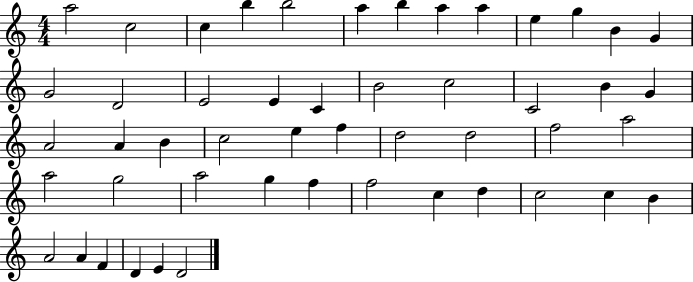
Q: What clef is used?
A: treble